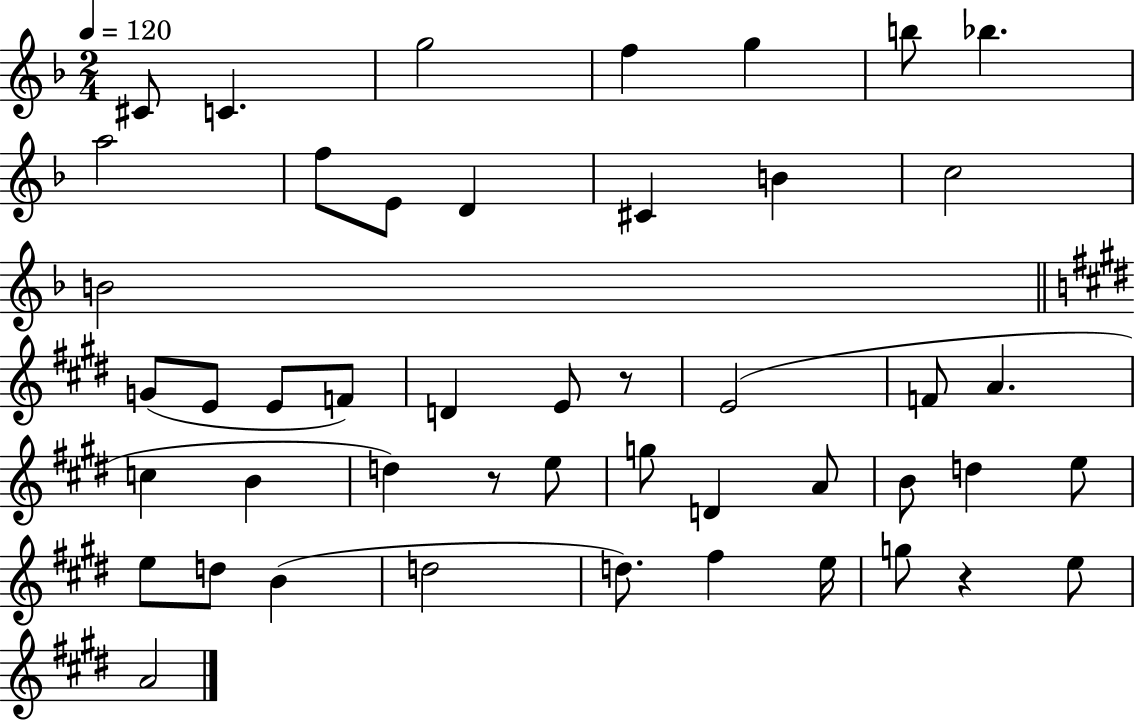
C#4/e C4/q. G5/h F5/q G5/q B5/e Bb5/q. A5/h F5/e E4/e D4/q C#4/q B4/q C5/h B4/h G4/e E4/e E4/e F4/e D4/q E4/e R/e E4/h F4/e A4/q. C5/q B4/q D5/q R/e E5/e G5/e D4/q A4/e B4/e D5/q E5/e E5/e D5/e B4/q D5/h D5/e. F#5/q E5/s G5/e R/q E5/e A4/h